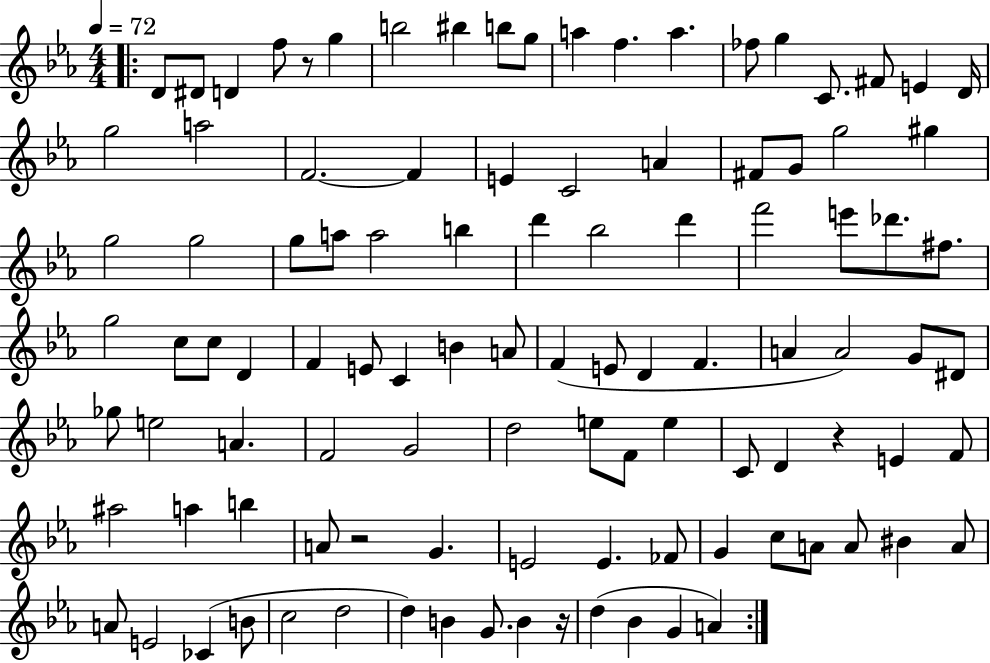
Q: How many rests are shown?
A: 4